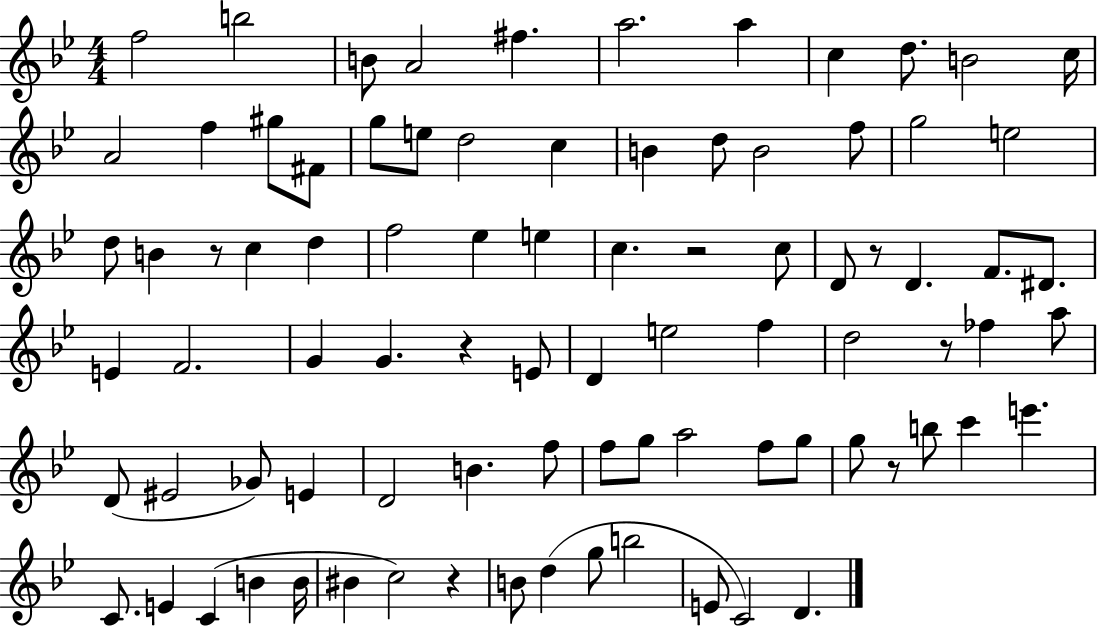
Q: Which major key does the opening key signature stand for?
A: Bb major